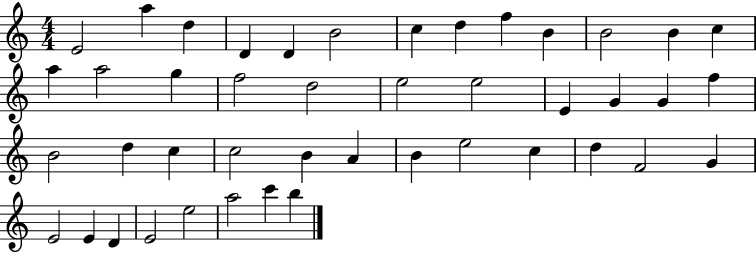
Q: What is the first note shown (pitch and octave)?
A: E4